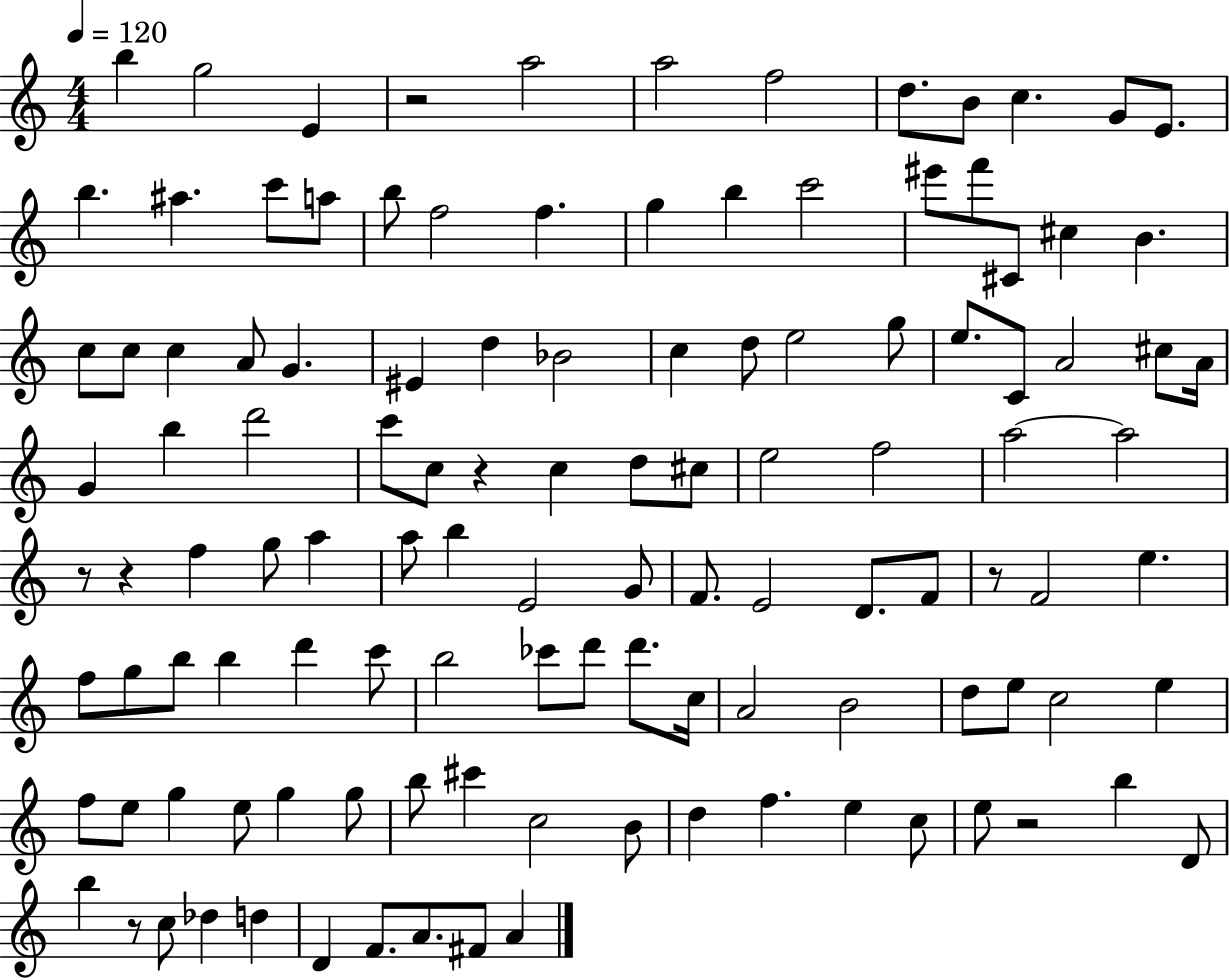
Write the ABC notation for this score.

X:1
T:
M:4/4
L:1/8
Q:1/4=120
K:C
b2 g4 E2 | z4 a4 | a4 f4 | d3/2 B c3 G E3/2 |
b3 ^a3 c' =a | b f4 f3 | g2 b2 c'4 | ^e' f' ^C ^c2 B3 |
c c c2 A G3 | ^E2 d2 _B4 | c2 d e4 g | e3/2 C A4 ^c A/2 |
G2 b2 d'4 | c' c z2 c2 d ^c | e4 f4 | a4- a4 |
z z2 f2 g a2 | a b2 E4 G | F3/2 E4 D3/2 F | z F4 e3 |
f g b b2 d'2 c' | b4 _c' d' d'3/2 =c/2 | A4 B4 | d e c4 e2 |
f e g2 e g2 g | b ^c'2 =c4 B | d2 f3 e2 c | e z4 b2 D |
b2 z c _d2 =d2 | D2 F3/2 A3/2 ^F A2 |]